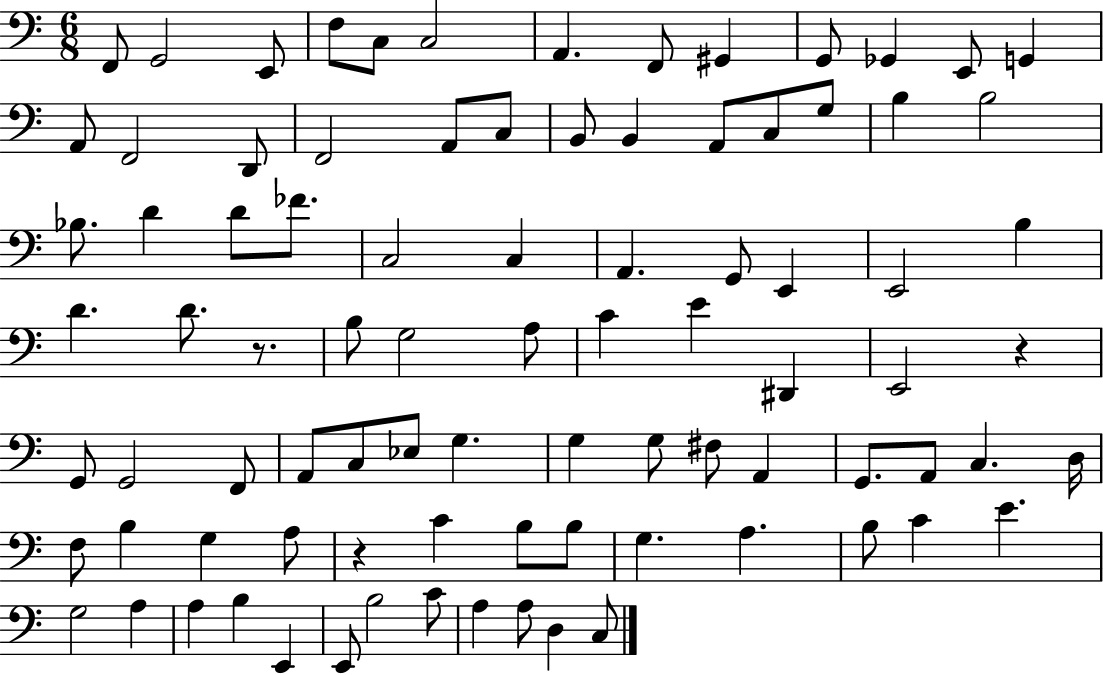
{
  \clef bass
  \numericTimeSignature
  \time 6/8
  \key c \major
  f,8 g,2 e,8 | f8 c8 c2 | a,4. f,8 gis,4 | g,8 ges,4 e,8 g,4 | \break a,8 f,2 d,8 | f,2 a,8 c8 | b,8 b,4 a,8 c8 g8 | b4 b2 | \break bes8. d'4 d'8 fes'8. | c2 c4 | a,4. g,8 e,4 | e,2 b4 | \break d'4. d'8. r8. | b8 g2 a8 | c'4 e'4 dis,4 | e,2 r4 | \break g,8 g,2 f,8 | a,8 c8 ees8 g4. | g4 g8 fis8 a,4 | g,8. a,8 c4. d16 | \break f8 b4 g4 a8 | r4 c'4 b8 b8 | g4. a4. | b8 c'4 e'4. | \break g2 a4 | a4 b4 e,4 | e,8 b2 c'8 | a4 a8 d4 c8 | \break \bar "|."
}